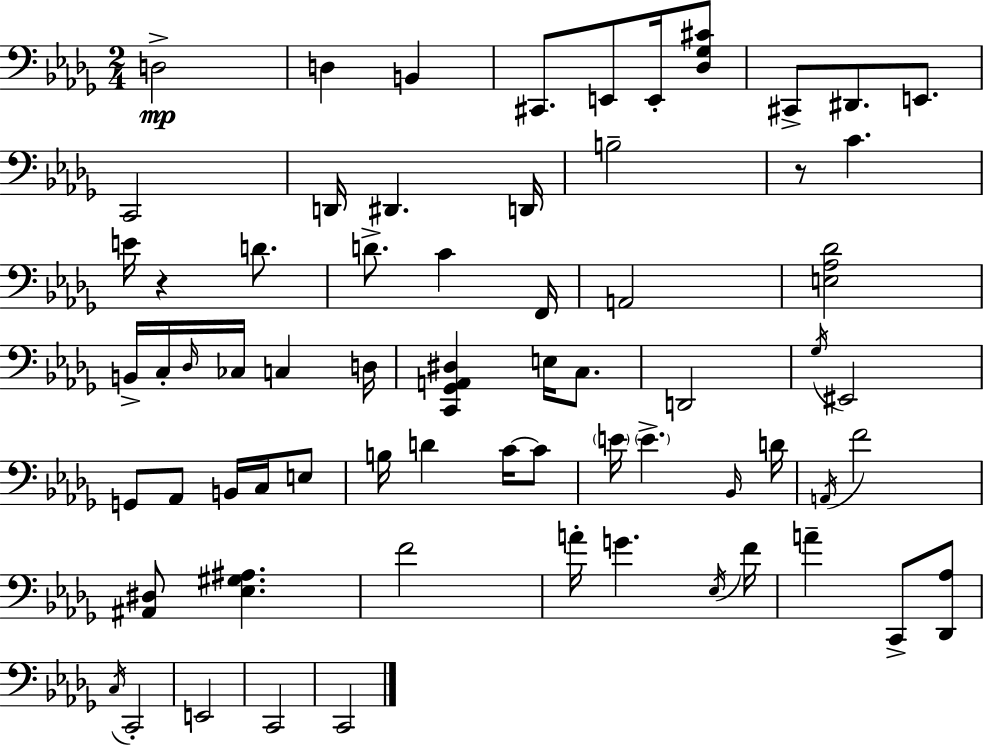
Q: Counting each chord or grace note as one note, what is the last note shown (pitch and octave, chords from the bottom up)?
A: C2